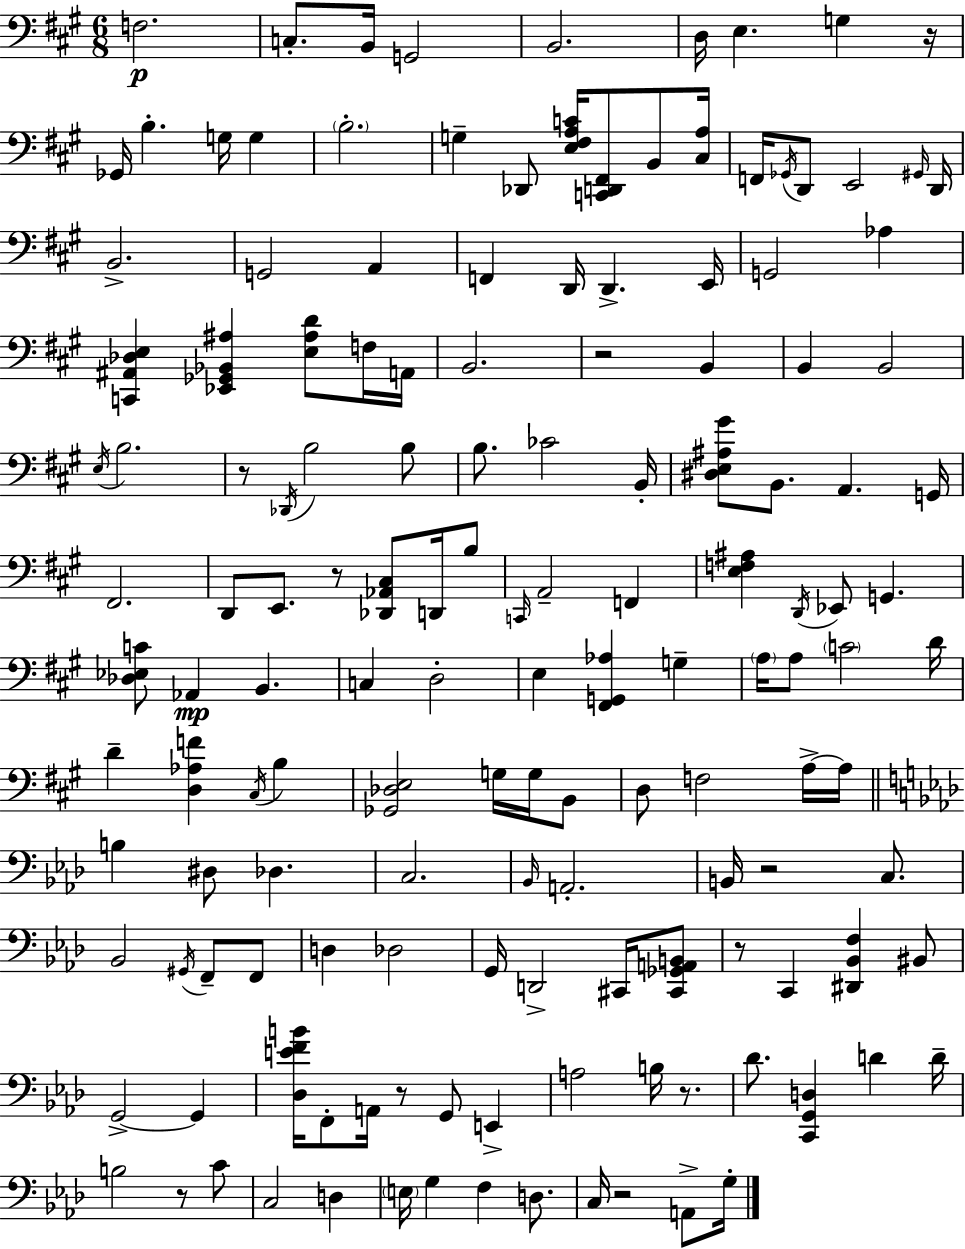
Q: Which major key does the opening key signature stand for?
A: A major